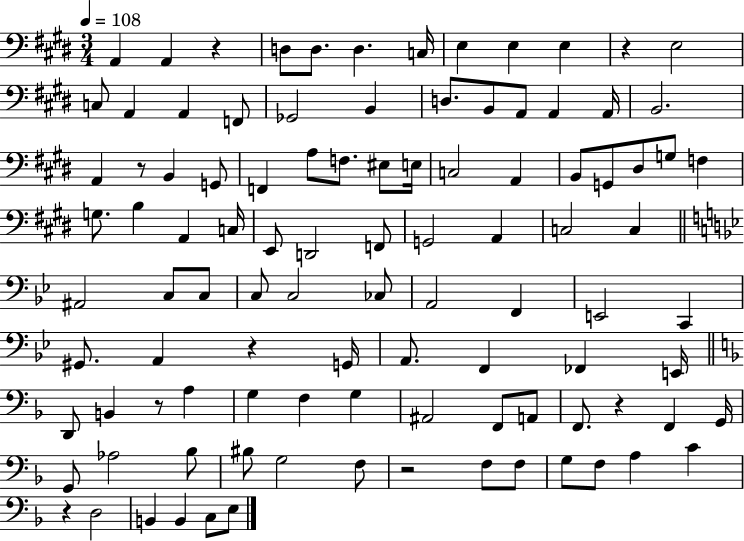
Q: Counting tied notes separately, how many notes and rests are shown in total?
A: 102